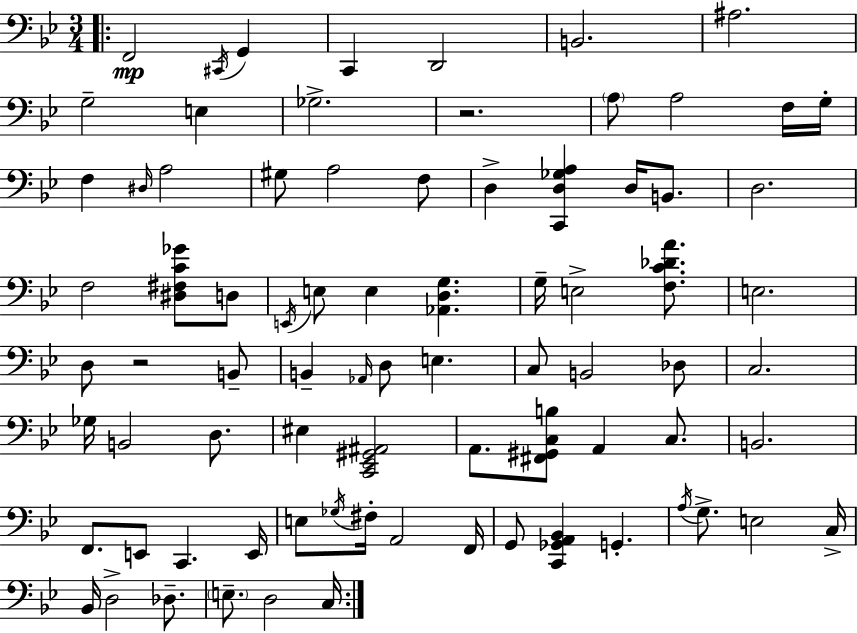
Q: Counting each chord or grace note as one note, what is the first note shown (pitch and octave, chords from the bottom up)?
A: F2